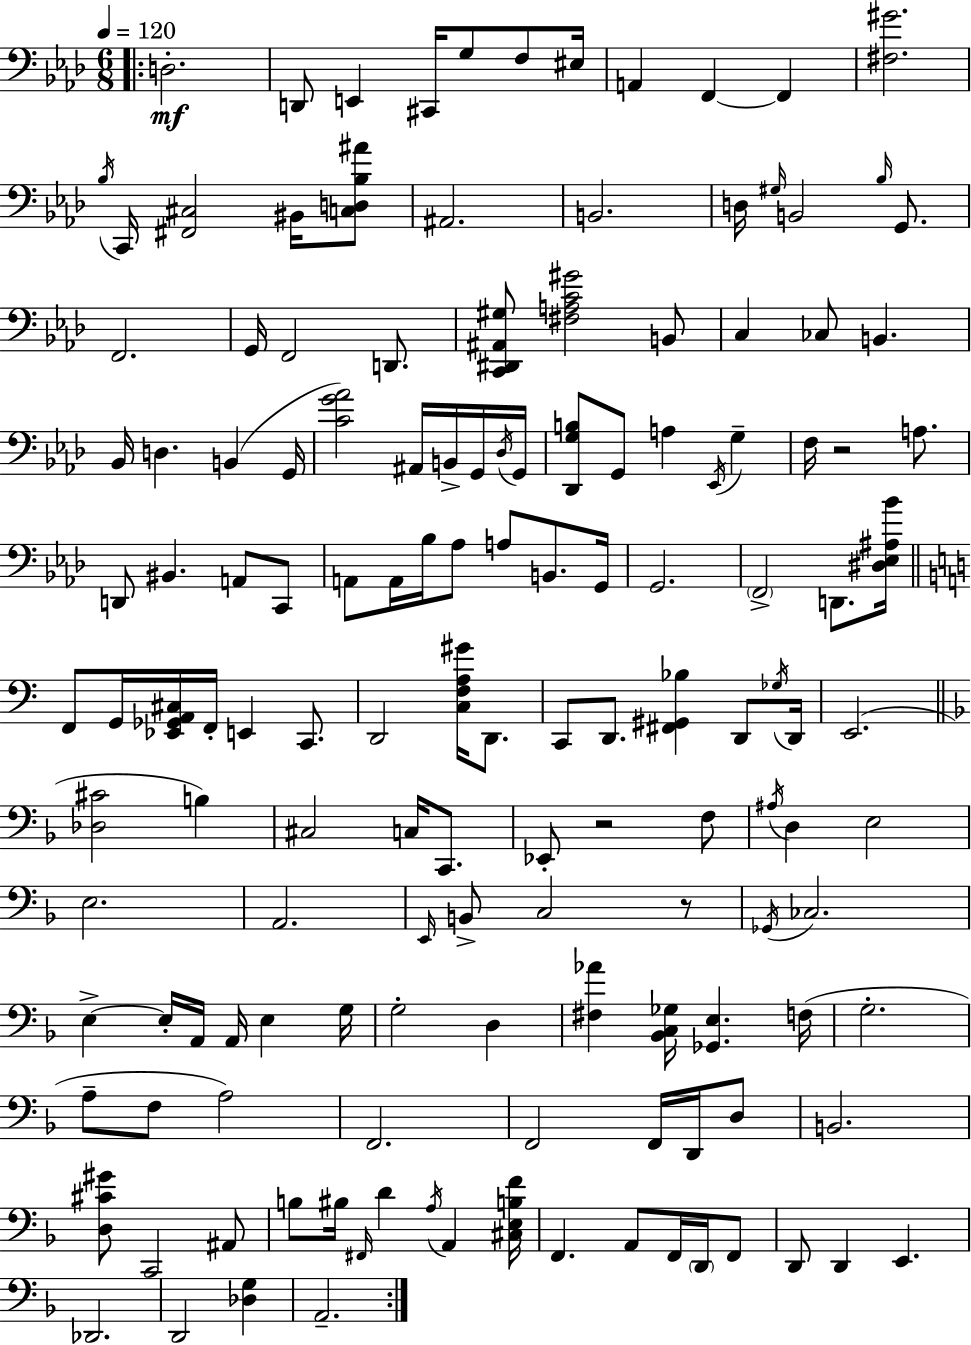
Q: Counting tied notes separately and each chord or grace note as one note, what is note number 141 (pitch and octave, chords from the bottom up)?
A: [Db3,G3]